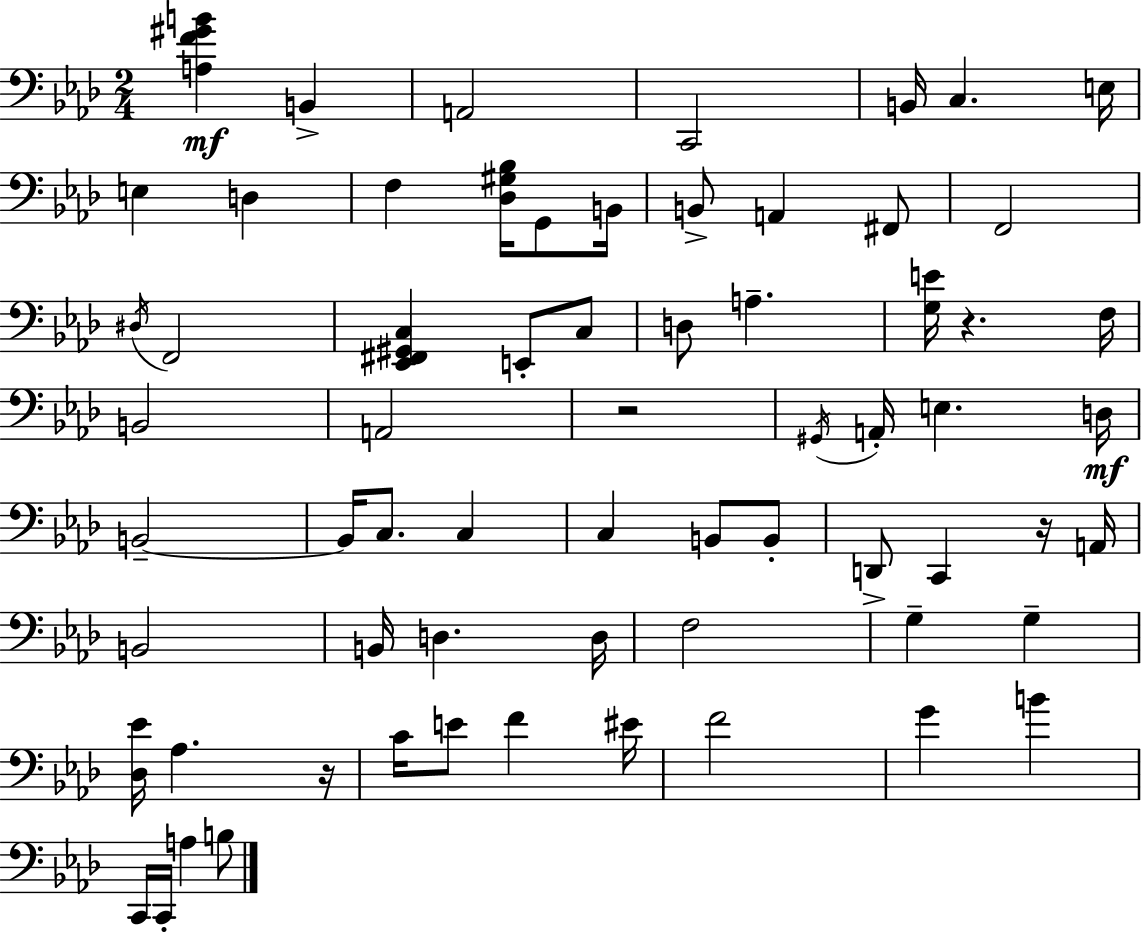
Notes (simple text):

[A3,F4,G#4,B4]/q B2/q A2/h C2/h B2/s C3/q. E3/s E3/q D3/q F3/q [Db3,G#3,Bb3]/s G2/e B2/s B2/e A2/q F#2/e F2/h {D#3/s} F2/h [Eb2,F#2,G#2,C3]/q E2/e C3/e D3/e A3/q. [G3,E4]/s R/q. F3/s B2/h A2/h R/h {G#2/s} A2/s E3/q. D3/s B2/h B2/s C3/e. C3/q C3/q B2/e B2/e D2/e C2/q R/s A2/s B2/h B2/s D3/q. D3/s F3/h G3/q G3/q [Db3,Eb4]/s Ab3/q. R/s C4/s E4/e F4/q E#4/s F4/h G4/q B4/q C2/s C2/s A3/q B3/e